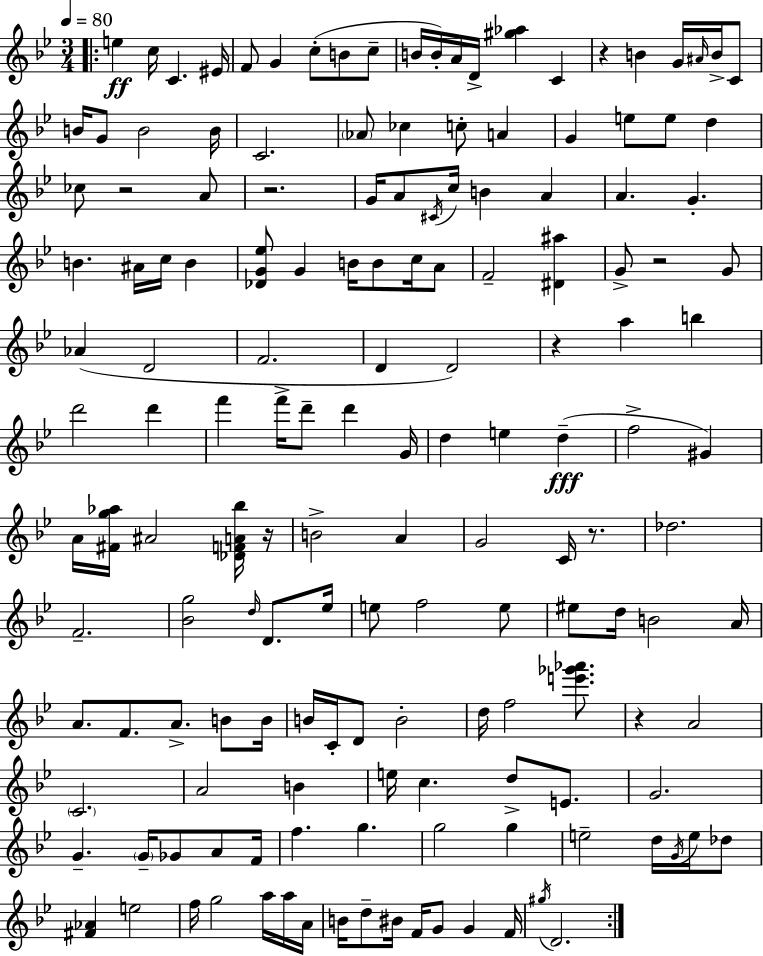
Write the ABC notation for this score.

X:1
T:
M:3/4
L:1/8
Q:1/4=80
K:Gm
|: !ff!=e2 c/2 C3 ^E/2 | F G2 (.c =B !tenuto!c | =B/2 .=B/2) A/2 !accent!D/2 [^g_a]2 C2 | z2 =B2 G/2 {^A/2} !accent!=B/2 C |
=B/2 G =B4 =B/2 | C6 | _A _c2 .=c =A2 | G2 =e =e d2 |
_c z4 A | z6 | G/2 A {/^C/2} =c/2 =B2 A2 | A3 .G3 |
=B3 ^A/2 c/2 =B2 | [_DGe] G2 =B/2 =B c/2 A | !tenuto!F4 [^D^a]2 | !accent!G z4 G |
(_A2 D4 | F6 | D2 D4) | z2 a2 =b2 |
d'4 d'2 | f'2 !accent!f'/2 !tenuto!d' d'2 G/2 | d2 =e2 (!fff!!tenuto!d2 | !accent!f4 ^G2) |
A/2 [^Fg_a]/2 ^A4 [_D=F=Ab]/2 z/2 | !accent!=B4 A2 | G4 C/2 z3/2 | _d6 |
!tenuto!F6 | [Bg]4 {d/2} D3/2 e/2 | =e f4 =e | ^e d/2 =B4 A/2 |
A3/2 F3/2 !accent!A3/2 =B =B/2 | =B/2 .C/2 D .=B4 | d/2 f4 [=e'_g'_a']3/2 | z2 A4 |
C6 | A4 =B2 | =e/2 c3 !accent!d =E3/2 | G6 |
!tenuto!G3 !tenuto!G/2 _G A F/2 | f3 g3 | g4 g2 | !tenuto!=e4 d/2 {/G/2} =e/2 _d |
[^F_A]2 =e4 | f/2 g4 a/2 a/2 A/2 | =B/2 !tenuto!d ^B/2 F/2 G G2 F/2 | {/^g/2} D6 :|